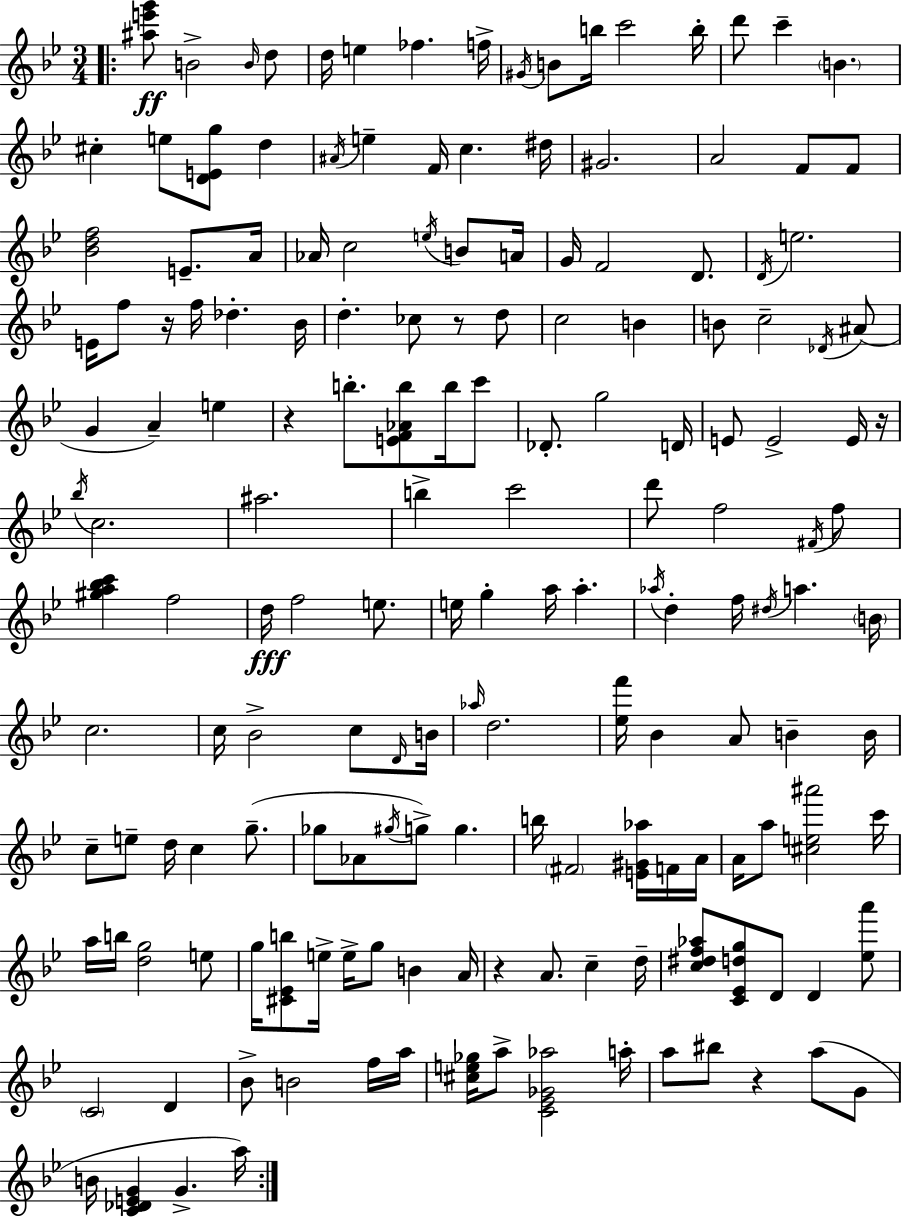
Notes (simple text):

[A#5,E6,G6]/e B4/h {B4/s} D5/e D5/s E5/q Fb5/q. F5/s {G#4/s} B4/e B5/s C6/h B5/s D6/e C6/q B4/q. C#5/q E5/e [D4,E4,G5]/e D5/q {A#4/s} E5/q F4/s C5/q. D#5/s G#4/h. A4/h F4/e F4/e [Bb4,D5,F5]/h E4/e. A4/s Ab4/s C5/h {E5/s} B4/e A4/s G4/s F4/h D4/e. {D4/s} E5/h. E4/s F5/e R/s F5/s Db5/q. Bb4/s D5/q. Cb5/e R/e D5/e C5/h B4/q B4/e C5/h {Db4/s} A#4/e G4/q A4/q E5/q R/q B5/e. [E4,F4,Ab4,B5]/e B5/s C6/e Db4/e. G5/h D4/s E4/e E4/h E4/s R/s {Bb5/s} C5/h. A#5/h. B5/q C6/h D6/e F5/h {F#4/s} F5/e [G#5,A5,Bb5,C6]/q F5/h D5/s F5/h E5/e. E5/s G5/q A5/s A5/q. {Ab5/s} D5/q F5/s {D#5/s} A5/q. B4/s C5/h. C5/s Bb4/h C5/e {D4/s} B4/s {Ab5/s} D5/h. [Eb5,F6]/s Bb4/q A4/e B4/q B4/s C5/e E5/e D5/s C5/q G5/e. Gb5/e Ab4/e {G#5/s} G5/e G5/q. B5/s F#4/h [E4,G#4,Ab5]/s F4/s A4/s A4/s A5/e [C#5,E5,A#6]/h C6/s A5/s B5/s [D5,G5]/h E5/e G5/s [C#4,Eb4,B5]/e E5/s E5/s G5/e B4/q A4/s R/q A4/e. C5/q D5/s [C5,D#5,F5,Ab5]/e [C4,Eb4,D5,G5]/e D4/e D4/q [Eb5,A6]/e C4/h D4/q Bb4/e B4/h F5/s A5/s [C#5,E5,Gb5]/s A5/e [C4,Eb4,Gb4,Ab5]/h A5/s A5/e B#5/e R/q A5/e G4/e B4/s [C4,Db4,E4,G4]/q G4/q. A5/s